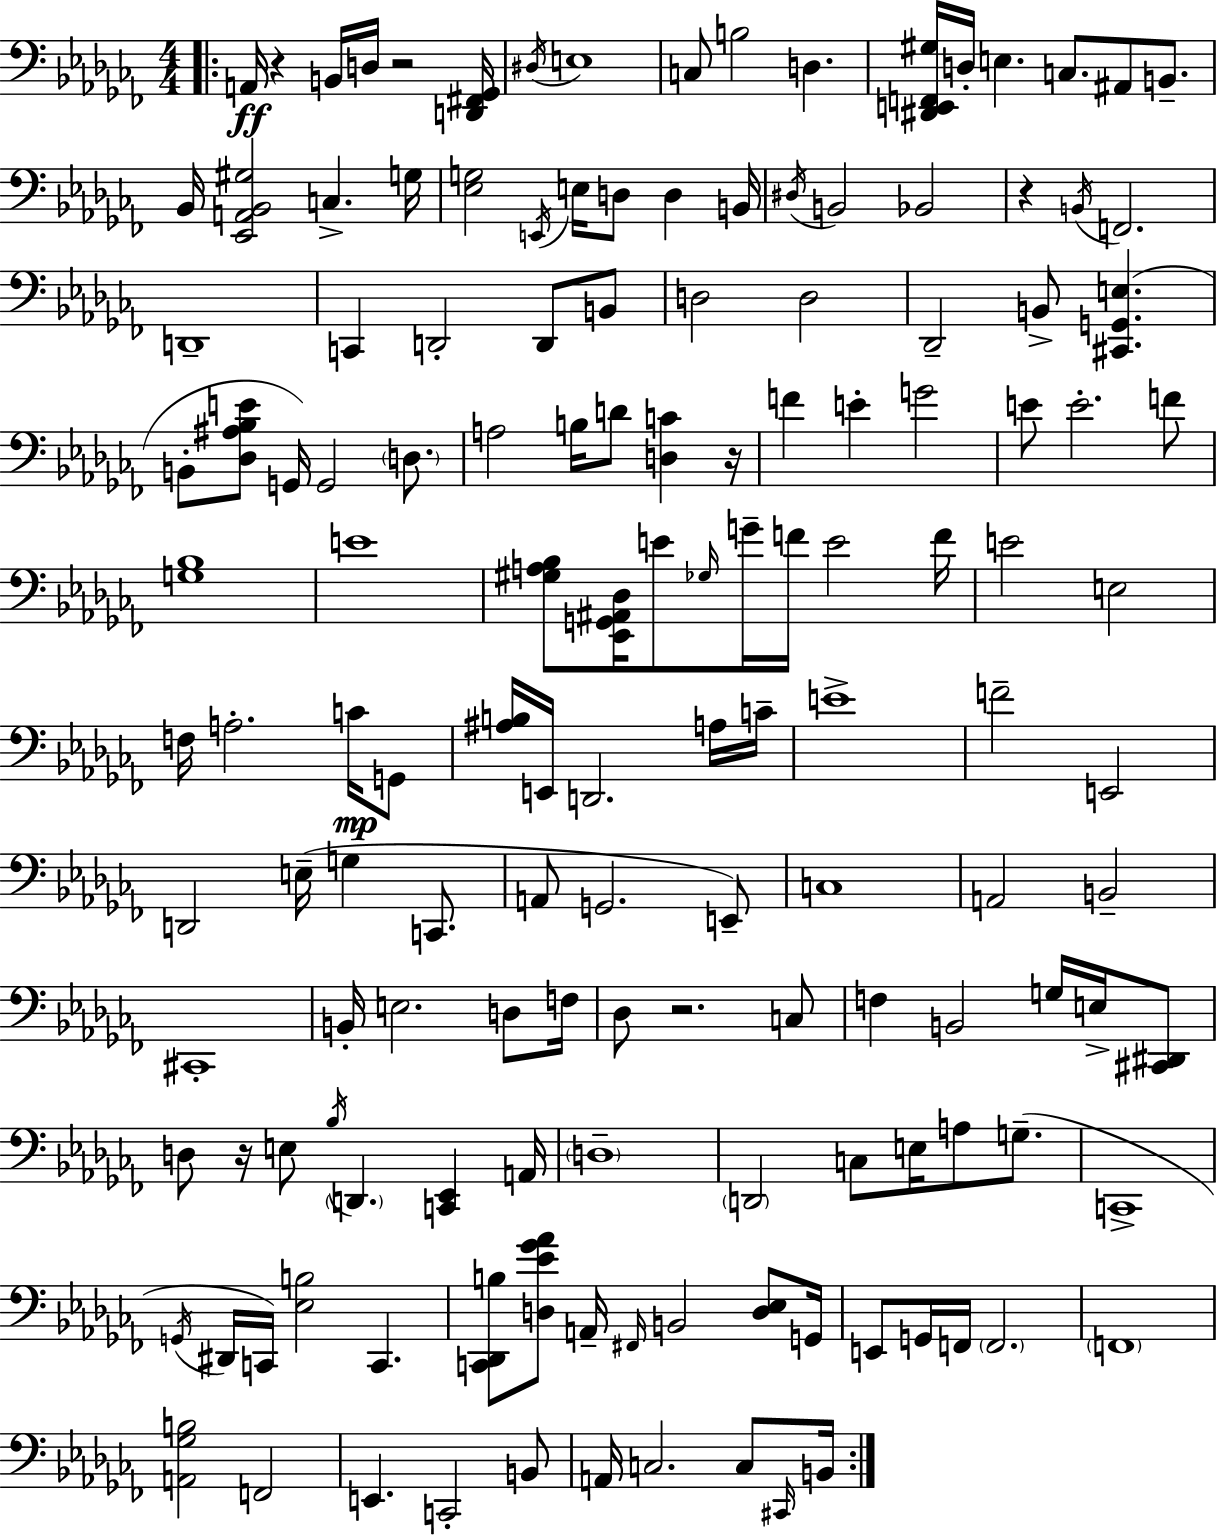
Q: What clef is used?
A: bass